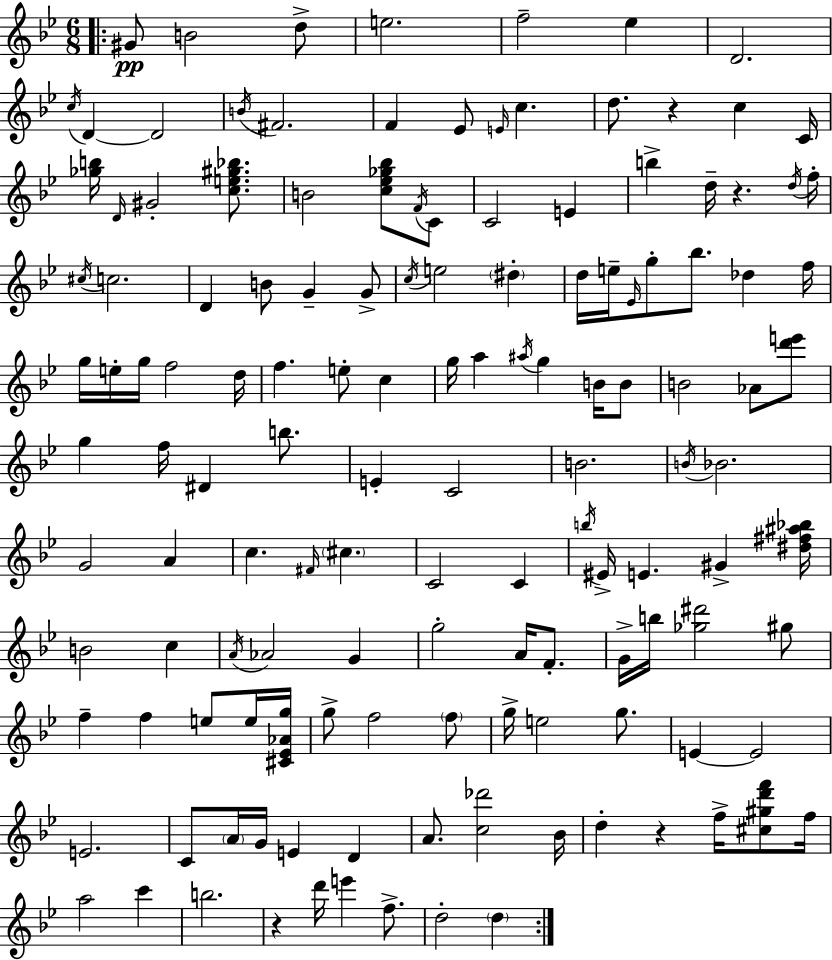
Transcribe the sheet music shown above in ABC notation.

X:1
T:
M:6/8
L:1/8
K:Bb
|: !pp!^G =B4 !accent!d | =e6 | !tenuto!f4 e2 | D6 |
{/c/2} D2- D4 | {/=B/2} ^F6 | F2 E {=E/2} c3 | d3/2 z2 c2 C/2 |
[_g=b]/2 {D/2} .^G4 [c=e^g_b]3/2 | =B4 [ce_g_b] {/F/2} C | C4 =E2 | !accent!=b2 !tenuto!d/2 z3 {/d/2} .f/2 |
{/^c/2} =c6 | D2 =B !tenuto!G2 !accent!G | {/c/2} =e4 .^d2 | d/2 !tenuto!=e/2 {_E/2} .g b3/2 _d2 f/2 |
g/2 .=e/2 g/2 f4 d/2 | f3 .=e c2 | g/2 a2 {/^a/2} g2 =B/2 =B | =B4 _A [d'=e'] |
g2 f/2 ^D2 =b3/2 | .=E2 C4 | =B6 | {/=B/2} _B6 |
G4 A2 | c3 {^F/2} ^c3 | C4 C2 | {/=b/2} !accent!^E/2 =E3 !accent!^G2 [^d^f^a_b]/2 |
=B4 c2 | {/A/2} _A4 G2 | .g4 A/2 .F3/2 | !accent!G/2 =b/2 [_g^d']4 ^g |
!tenuto!f2 f2 =e =e/2 [^C_E_Ag]/2 | !accent!g f4 f | !accent!g/2 =e4 g3/2 | =E2- =E4 |
=E6 | C A/2 G/2 =E2 D2 | A3/2 [c_d']4 B/2 | .d2 z2 !accent!f/2 [^c^gd'f'] f/2 |
a4 c'2 | =b6 | z2 d'/2 =e'2 !accent!f3/2 | .d4 d2 :|